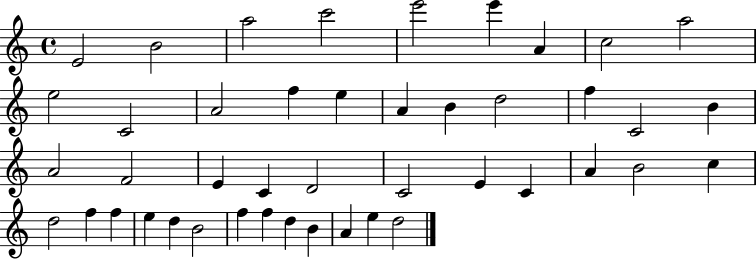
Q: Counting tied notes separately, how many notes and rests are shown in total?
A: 44